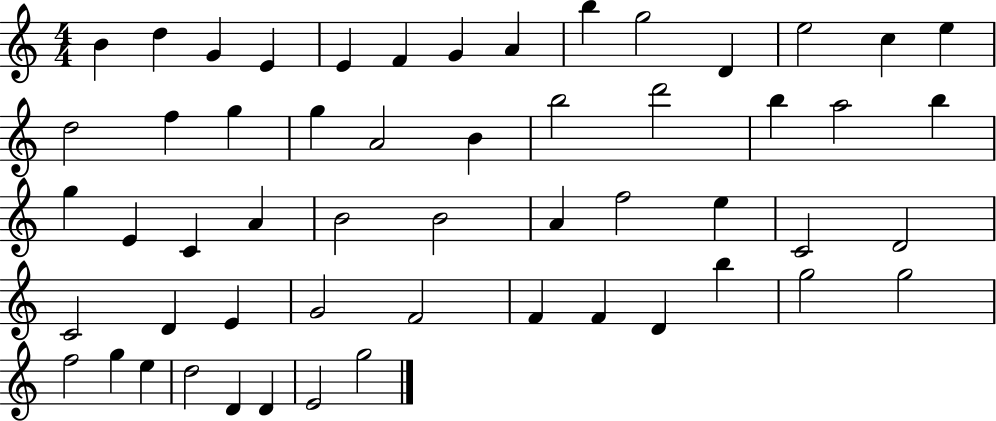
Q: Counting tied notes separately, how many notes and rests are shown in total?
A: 55